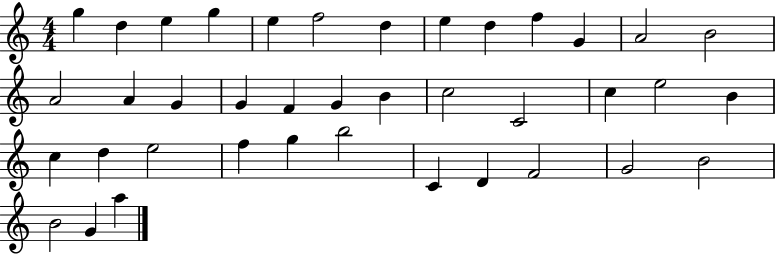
{
  \clef treble
  \numericTimeSignature
  \time 4/4
  \key c \major
  g''4 d''4 e''4 g''4 | e''4 f''2 d''4 | e''4 d''4 f''4 g'4 | a'2 b'2 | \break a'2 a'4 g'4 | g'4 f'4 g'4 b'4 | c''2 c'2 | c''4 e''2 b'4 | \break c''4 d''4 e''2 | f''4 g''4 b''2 | c'4 d'4 f'2 | g'2 b'2 | \break b'2 g'4 a''4 | \bar "|."
}